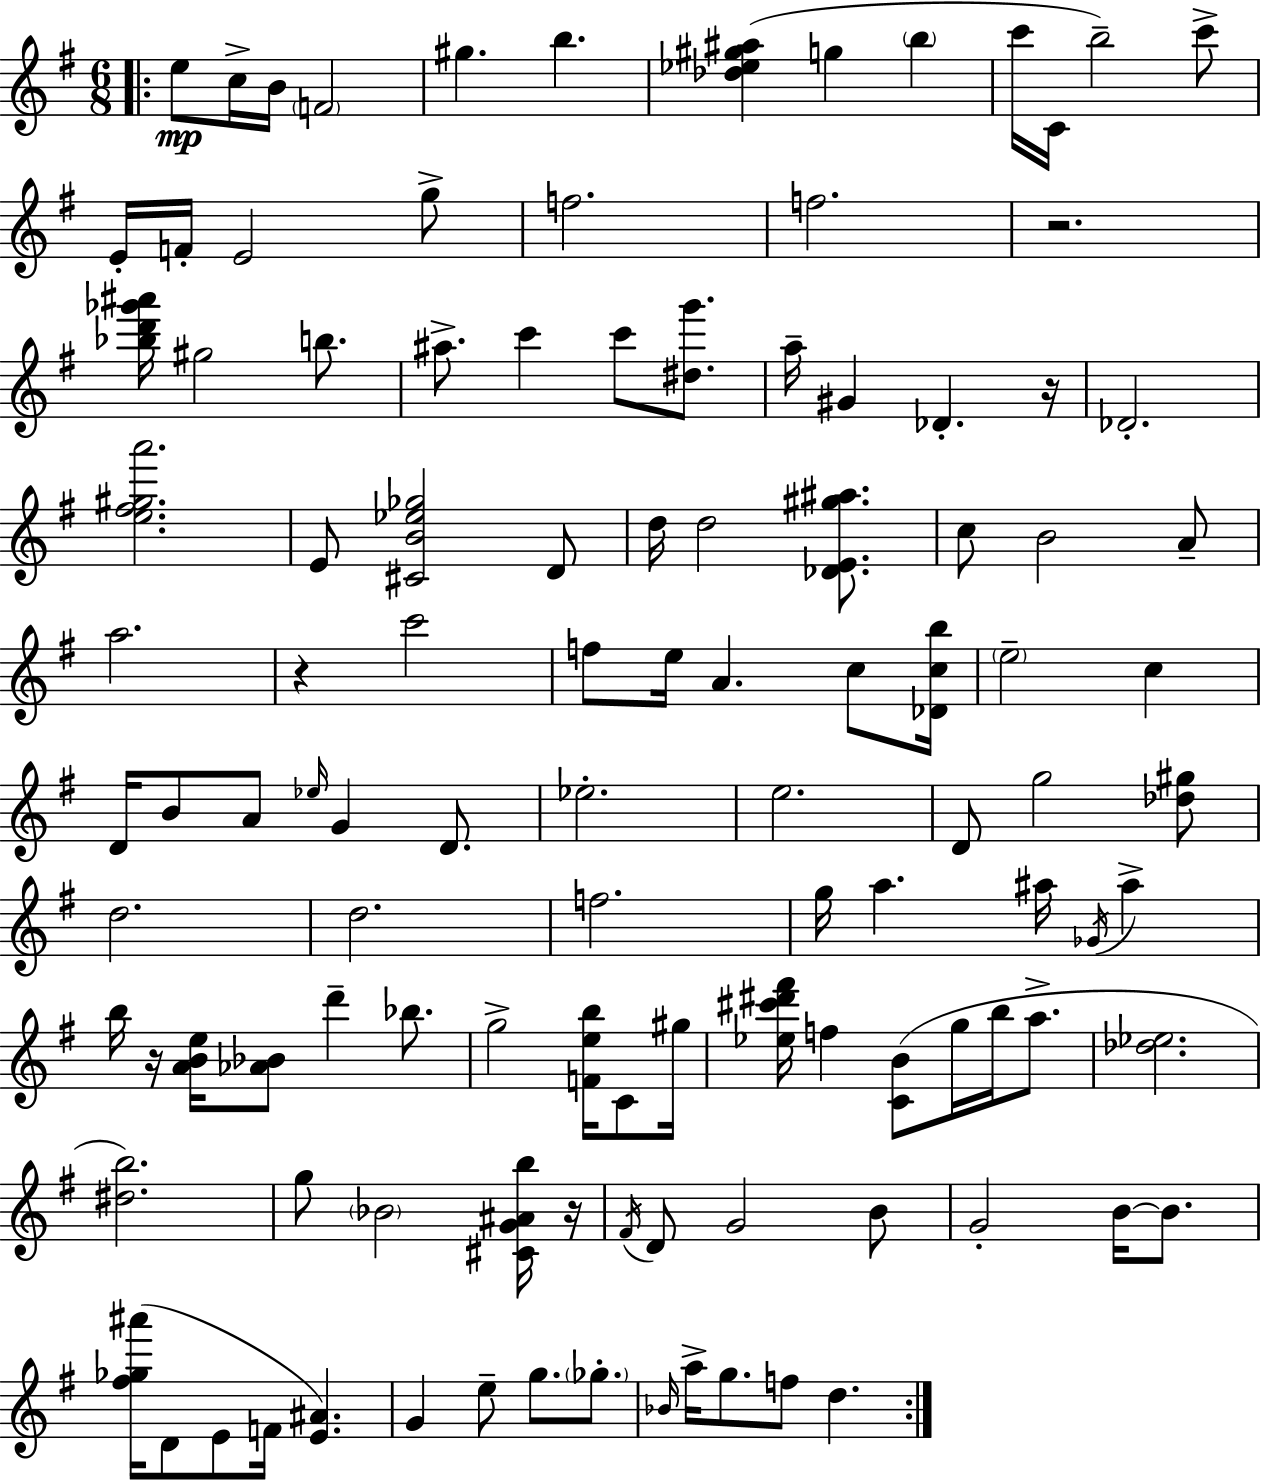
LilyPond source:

{
  \clef treble
  \numericTimeSignature
  \time 6/8
  \key e \minor
  \repeat volta 2 { \bar ".|:" e''8\mp c''16-> b'16 \parenthesize f'2 | gis''4. b''4. | <des'' ees'' gis'' ais''>4( g''4 \parenthesize b''4 | c'''16 c'16 b''2--) c'''8-> | \break e'16-. f'16-. e'2 g''8-> | f''2. | f''2. | r2. | \break <bes'' d''' ges''' ais'''>16 gis''2 b''8. | ais''8.-> c'''4 c'''8 <dis'' g'''>8. | a''16-- gis'4 des'4.-. r16 | des'2.-. | \break <e'' fis'' gis'' a'''>2. | e'8 <cis' b' ees'' ges''>2 d'8 | d''16 d''2 <des' e' gis'' ais''>8. | c''8 b'2 a'8-- | \break a''2. | r4 c'''2 | f''8 e''16 a'4. c''8 <des' c'' b''>16 | \parenthesize e''2-- c''4 | \break d'16 b'8 a'8 \grace { ees''16 } g'4 d'8. | ees''2.-. | e''2. | d'8 g''2 <des'' gis''>8 | \break d''2. | d''2. | f''2. | g''16 a''4. ais''16 \acciaccatura { ges'16 } ais''4-> | \break b''16 r16 <a' b' e''>16 <aes' bes'>8 d'''4-- bes''8. | g''2-> <f' e'' b''>16 c'8 gis''16 | <ees'' cis''' dis''' fis'''>16 f''4 <c' b'>8( g''16 b''16 a''8.-> | <des'' ees''>2. | \break <dis'' b''>2.) | g''8 \parenthesize bes'2 <cis' g' ais' b''>16 r16 | \acciaccatura { fis'16 } d'8 g'2 b'8 | g'2-. b'16~ b'8. | \break <fis'' ges'' ais'''>16( d'8 e'8 f'16 <e' ais'>4.) | g'4 e''8-- g''8. \parenthesize ges''8.-. | \grace { bes'16 } a''16-> g''8. f''8 d''4. | }
}